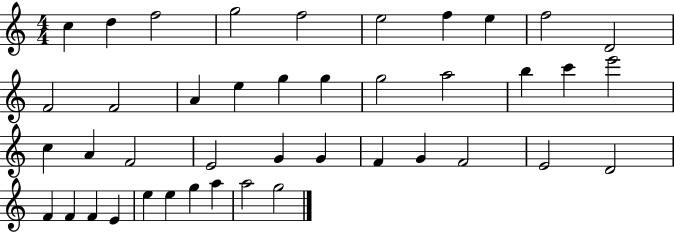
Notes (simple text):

C5/q D5/q F5/h G5/h F5/h E5/h F5/q E5/q F5/h D4/h F4/h F4/h A4/q E5/q G5/q G5/q G5/h A5/h B5/q C6/q E6/h C5/q A4/q F4/h E4/h G4/q G4/q F4/q G4/q F4/h E4/h D4/h F4/q F4/q F4/q E4/q E5/q E5/q G5/q A5/q A5/h G5/h